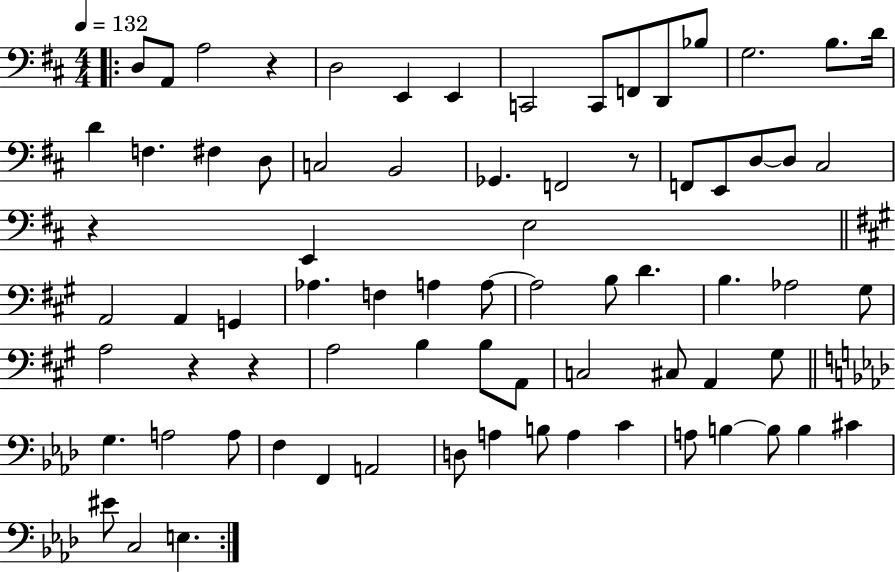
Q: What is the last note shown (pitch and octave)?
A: E3